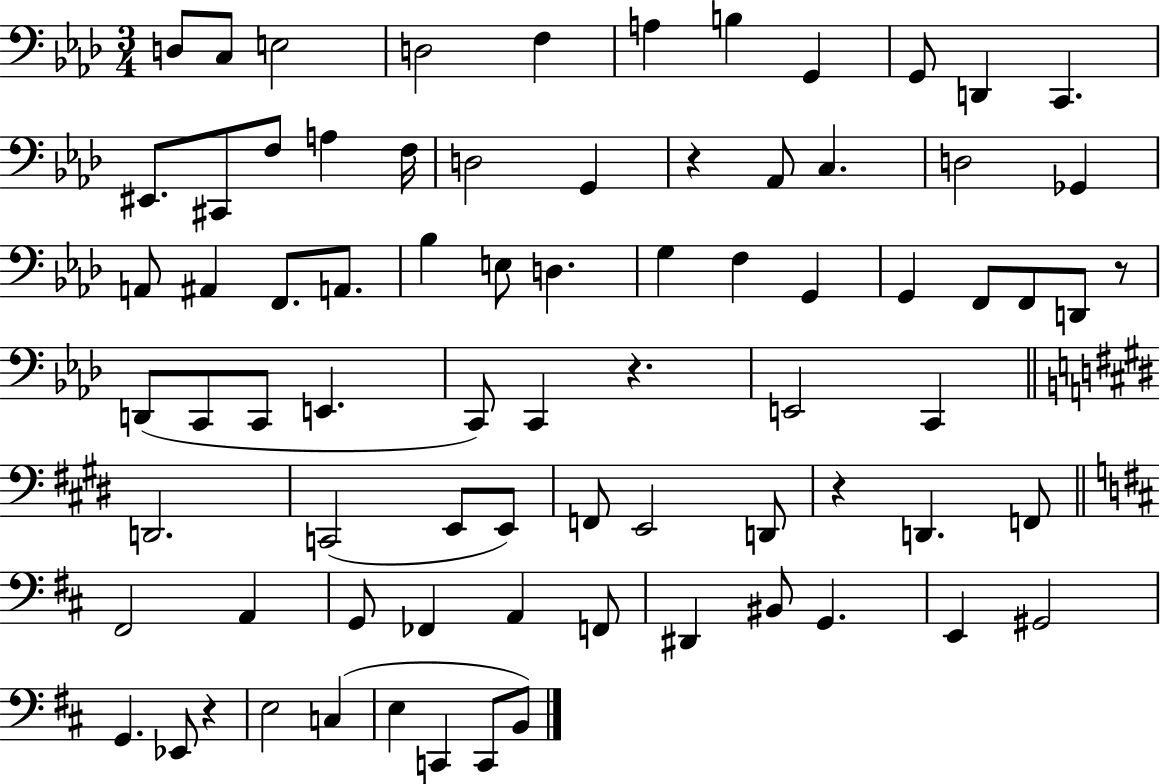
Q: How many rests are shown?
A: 5